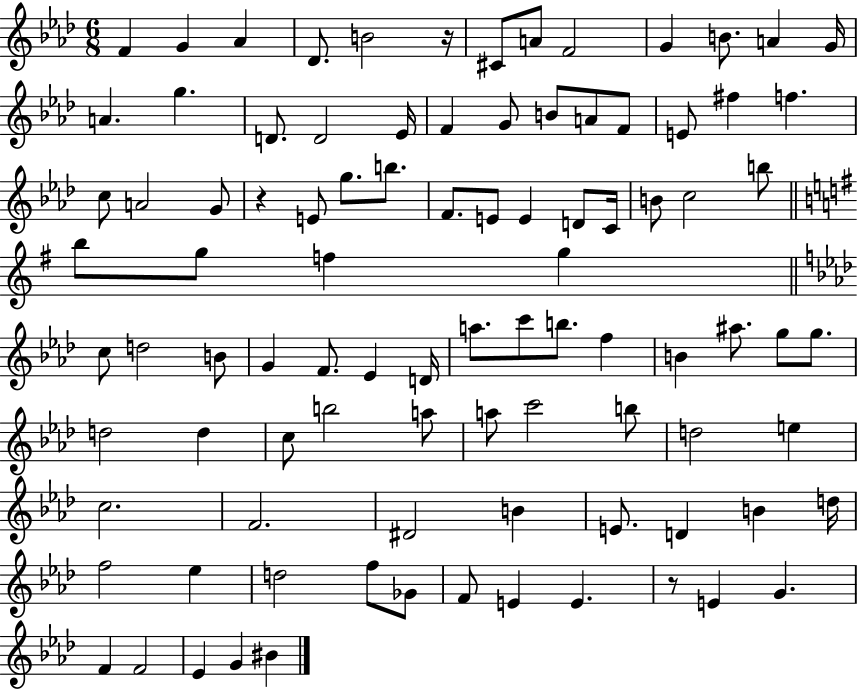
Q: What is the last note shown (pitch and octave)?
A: B#4